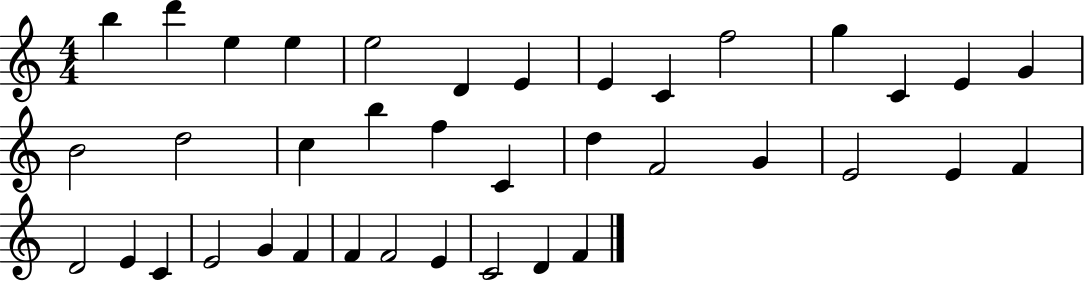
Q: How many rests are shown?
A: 0